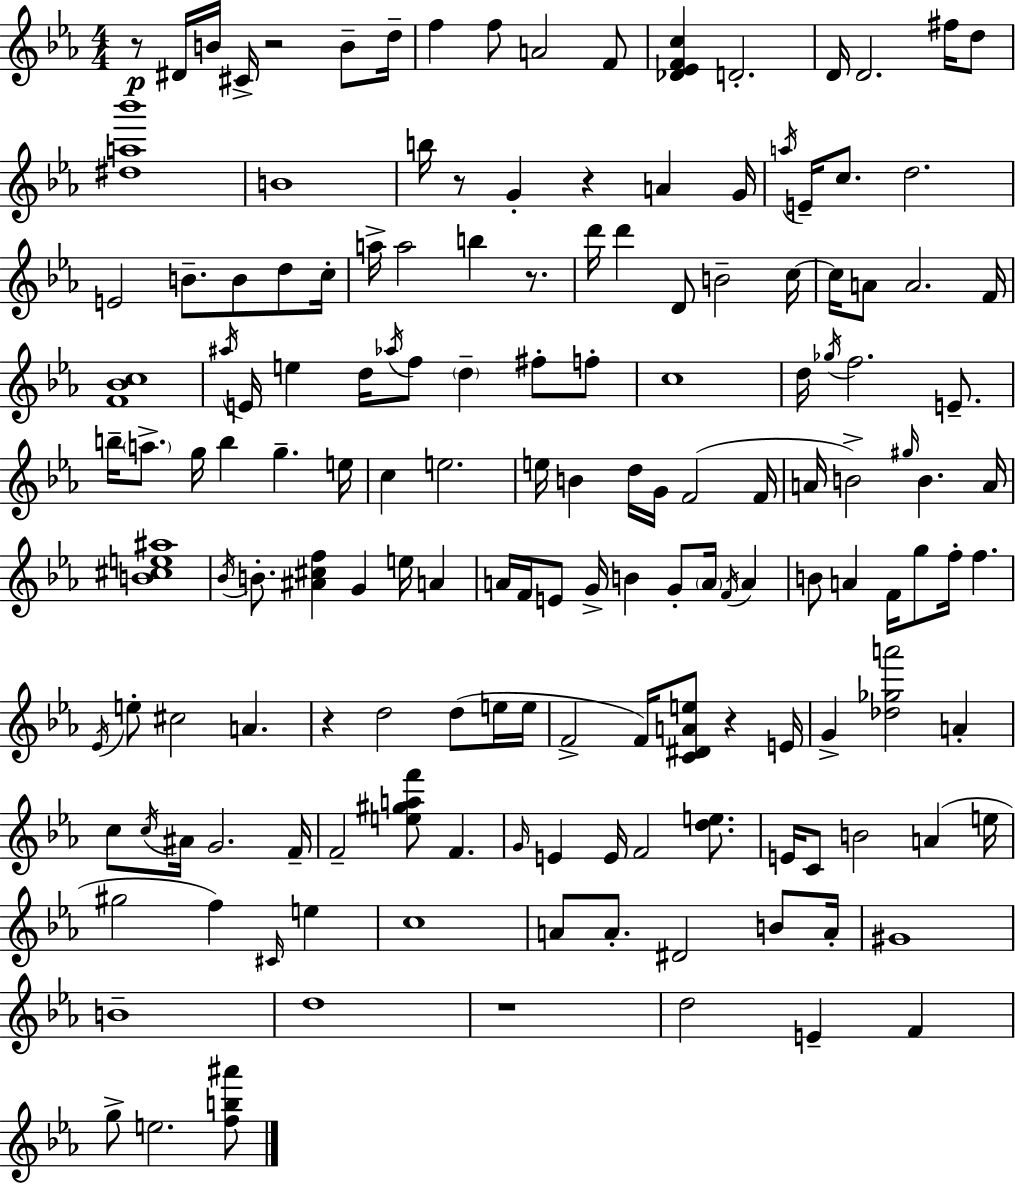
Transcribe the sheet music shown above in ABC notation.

X:1
T:
M:4/4
L:1/8
K:Eb
!p!z ^D/2 =B/2 !accent!^C/2 z4 !tenuto!=B !tenuto!=d/2 | f2 f =A4 F | [_DEFc]2 .=D6 | D/2 D6 ^f/2 d |
[^d=ab']8 | =B8 | =b/2 z .G2 z2 =A2 G/2 | {/=a/2} !tenuto!=E/2 c3/2 d6 |
=E4 !tenuto!=B3/2 =B d .c/2 | !accent!=a/2 =a4 =b2 z3/2 | d'/2 d'2 D !tenuto!=B4 c/2- | c/2 =A =A6 F/2 |
[FBc]8 | {/^a/2} =E/2 =e2 d/2 {/_a/2} f !tenuto!d2 .^f .=f | c8 | d/2 {/_g/2} f6 !tenuto!=E3/2 |
!tenuto!=b/2 !accent!=a3/2 g/2 =b2 !tenuto!g3 =e/2 | c2 =e6 | =e/2 =B2 d/2 G/2 (F4 F/2 | =A/2 !accent!=B4) {^g/2} =B3 =A/2 |
[=B^c=e^a]8 | {/B/2} .=B3/2 [^A^cf]2 G2 =e/2 =A2 | =A/2 F/2 =E !accent!G/2 =B2 .G =A/2 {/F/2} =A2 | =B =A2 F/2 g .f/2 f3 |
{/E/2} .=e ^c4 =A3 | z2 d4 (d =e/2 =e/2 | !accent!F4 F/2) [C^D=A=e] z2 =E/2 | !accent!G2 [_d_g=a']4 .=A2 |
c {/c/2} ^A/2 G6 !tenuto!F/2 | !tenuto!F4 [=e^g=af'] F3 | {G/2} =E2 =E/2 F4 [d=e]3/2 | =E/2 C =B4 (=A2 =e/2 |
^g4 f2) {^C/2} =e2 | c8 | =A .=A3/2 ^D4 =B .=A/2 | ^G8 |
!tenuto!=B8 | d8 | z8 | d4 !tenuto!=E2 F2 |
!accent!g =e6 [f=b^a'] |]